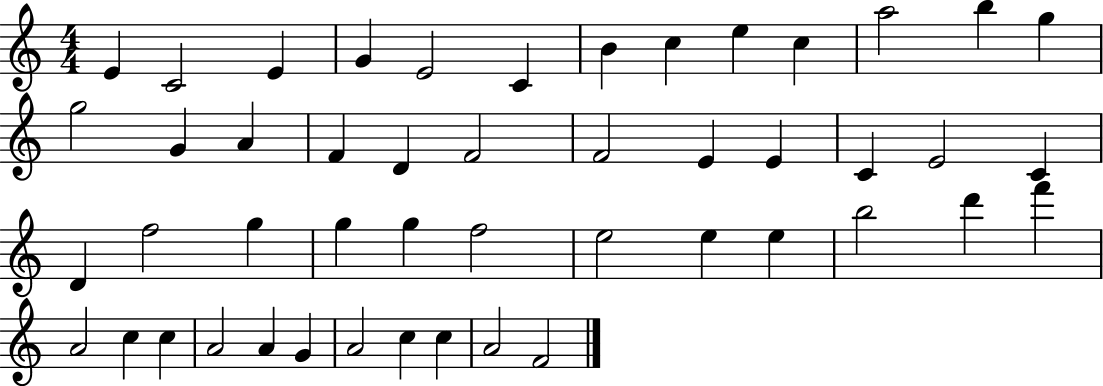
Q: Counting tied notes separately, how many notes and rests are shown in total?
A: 48